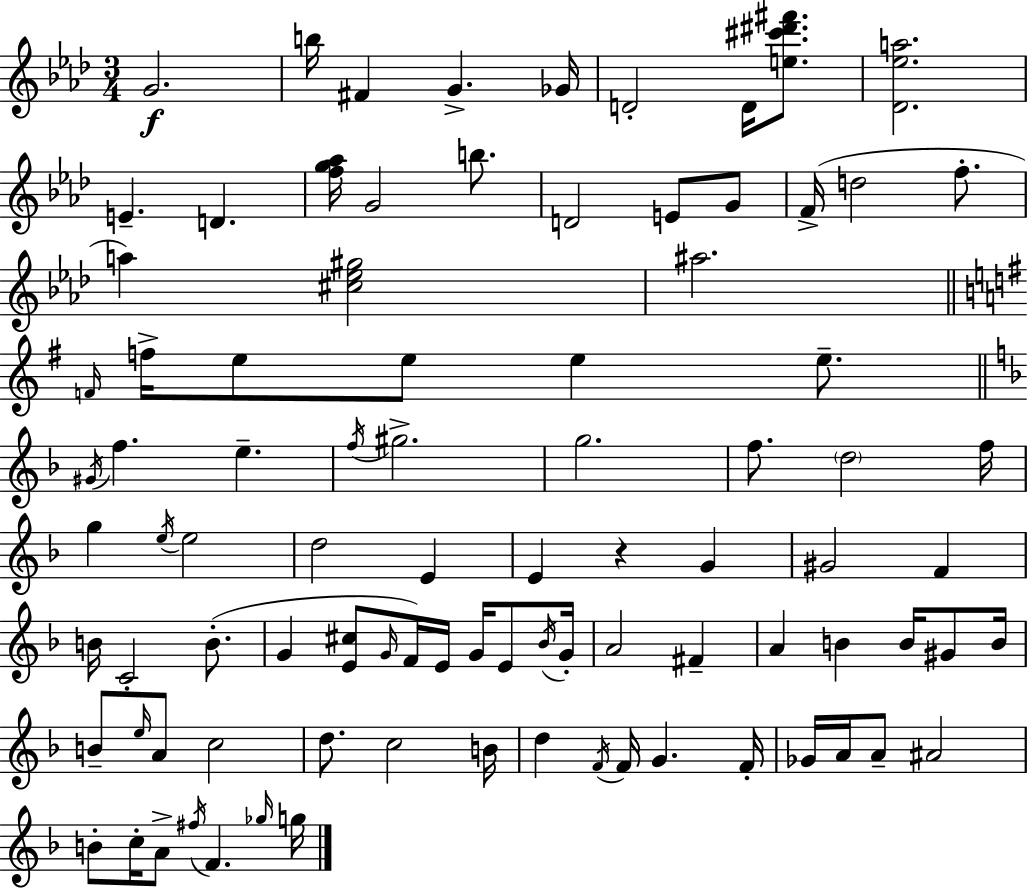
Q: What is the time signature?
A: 3/4